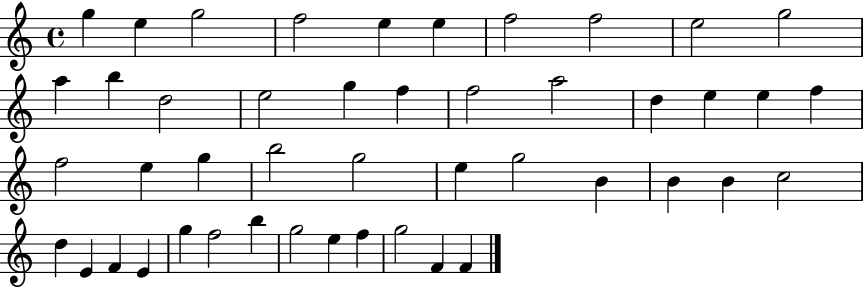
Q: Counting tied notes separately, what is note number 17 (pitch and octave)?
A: F5